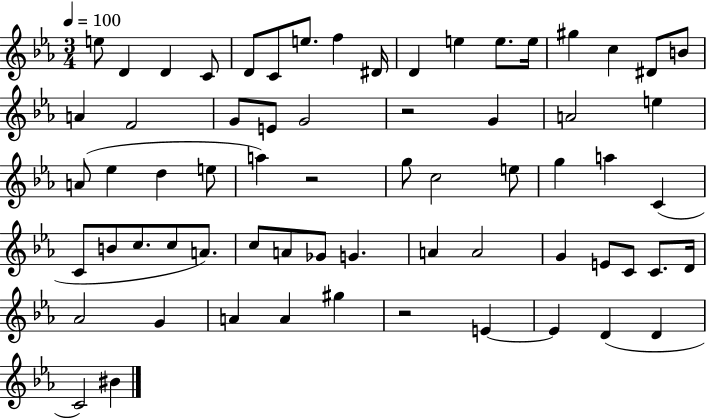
E5/e D4/q D4/q C4/e D4/e C4/e E5/e. F5/q D#4/s D4/q E5/q E5/e. E5/s G#5/q C5/q D#4/e B4/e A4/q F4/h G4/e E4/e G4/h R/h G4/q A4/h E5/q A4/e Eb5/q D5/q E5/e A5/q R/h G5/e C5/h E5/e G5/q A5/q C4/q C4/e B4/e C5/e. C5/e A4/e. C5/e A4/e Gb4/e G4/q. A4/q A4/h G4/q E4/e C4/e C4/e. D4/s Ab4/h G4/q A4/q A4/q G#5/q R/h E4/q E4/q D4/q D4/q C4/h B#4/q